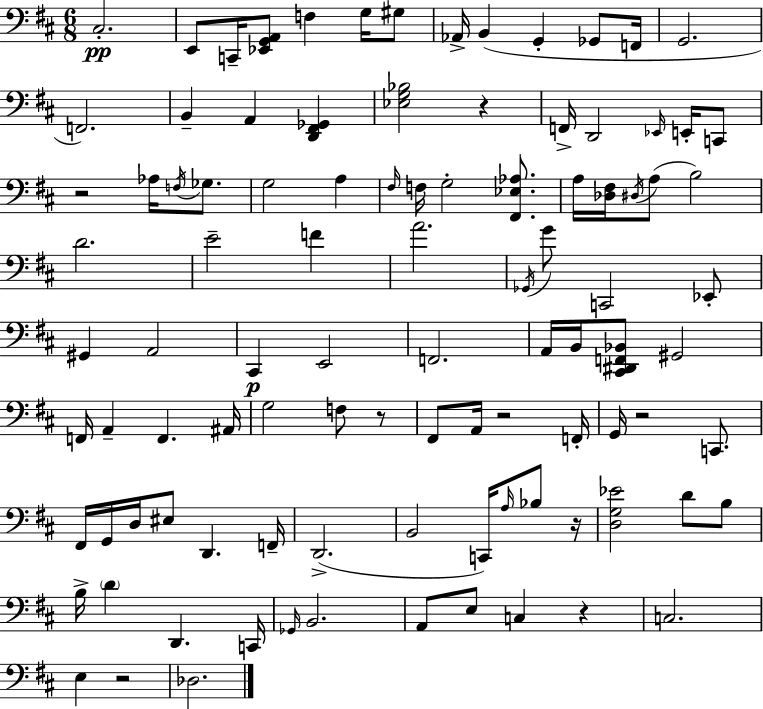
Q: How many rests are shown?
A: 8